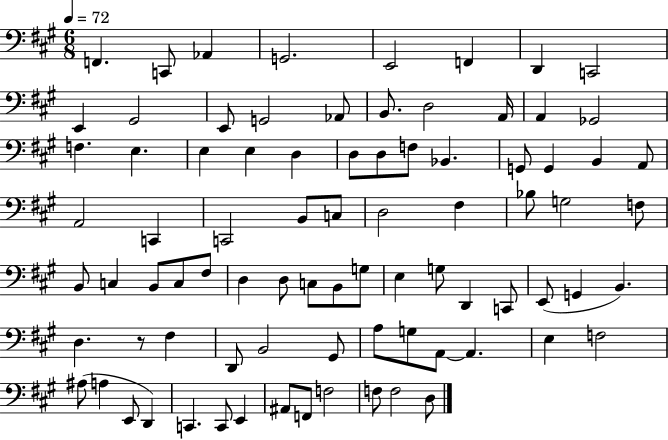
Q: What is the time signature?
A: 6/8